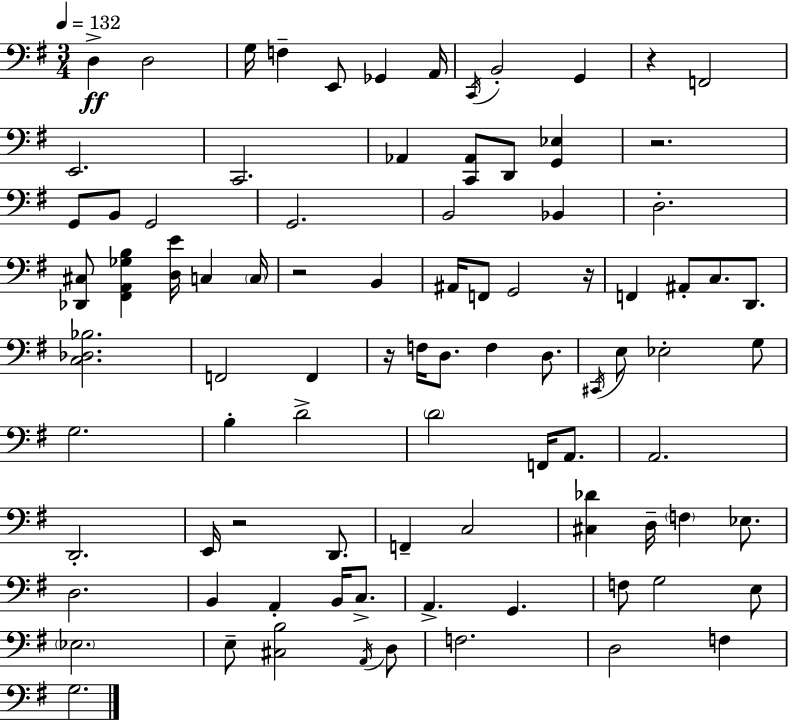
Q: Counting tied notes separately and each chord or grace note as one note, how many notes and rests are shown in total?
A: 89